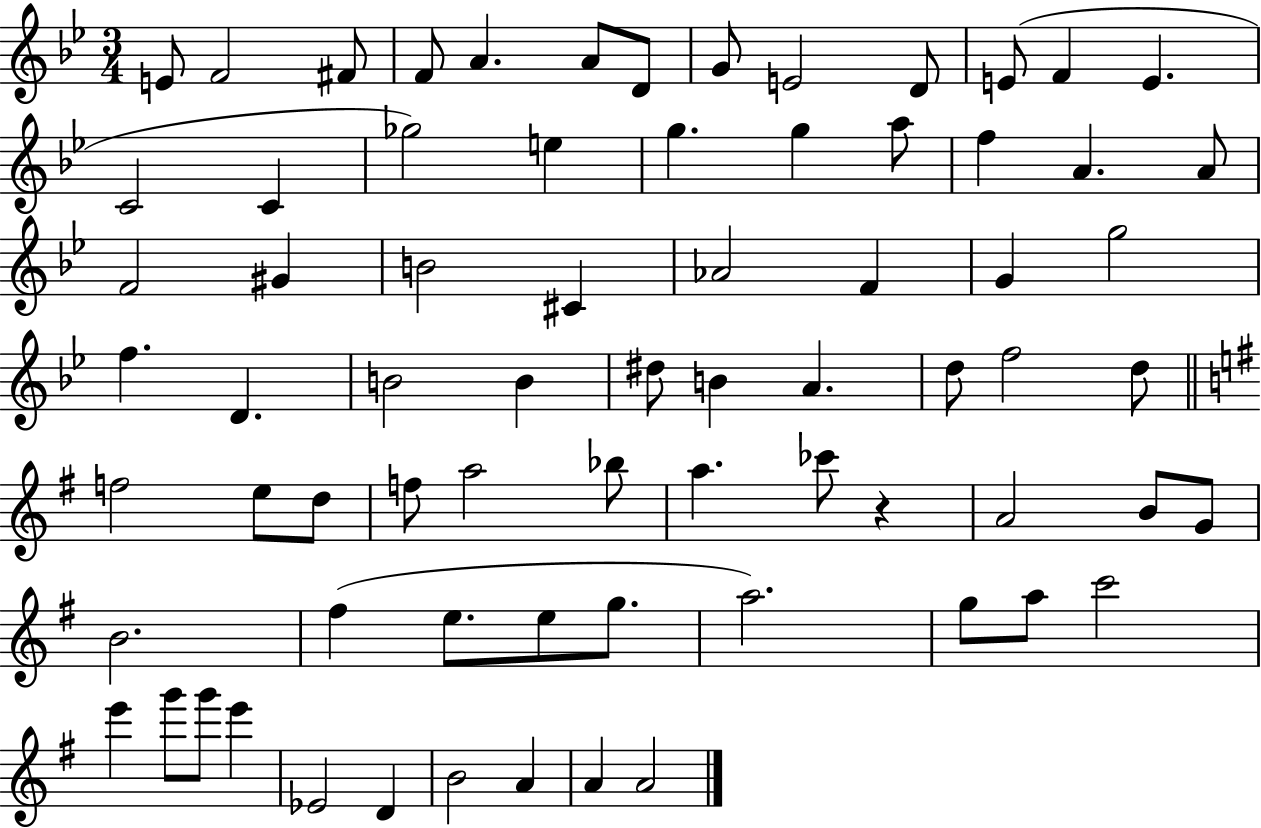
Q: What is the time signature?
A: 3/4